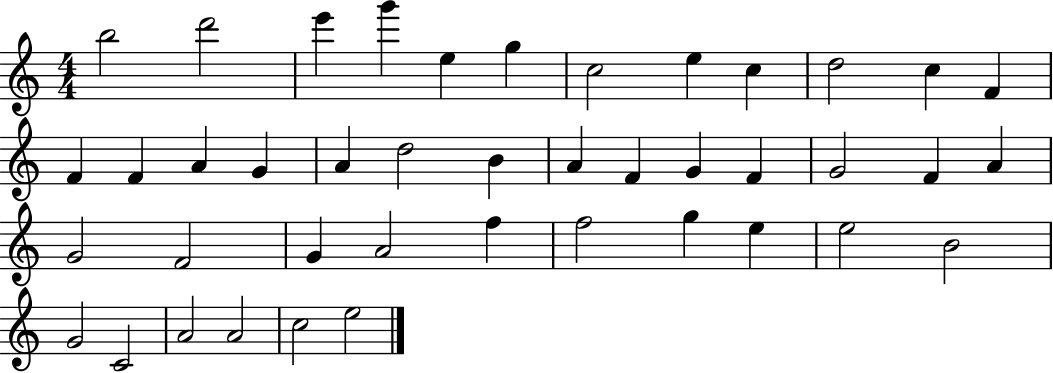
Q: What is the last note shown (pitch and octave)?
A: E5